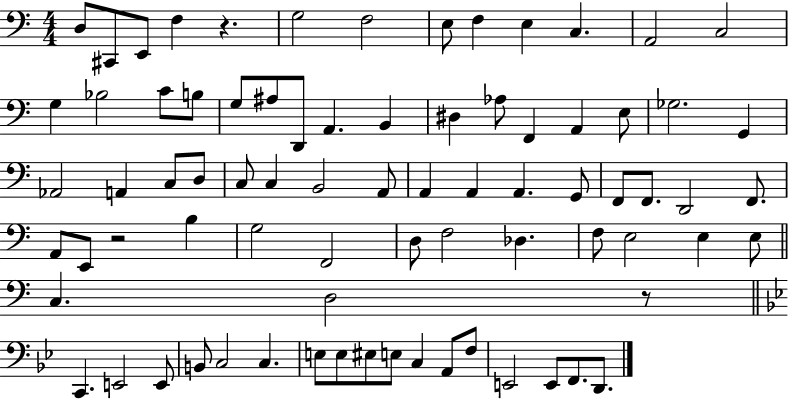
D3/e C#2/e E2/e F3/q R/q. G3/h F3/h E3/e F3/q E3/q C3/q. A2/h C3/h G3/q Bb3/h C4/e B3/e G3/e A#3/e D2/e A2/q. B2/q D#3/q Ab3/e F2/q A2/q E3/e Gb3/h. G2/q Ab2/h A2/q C3/e D3/e C3/e C3/q B2/h A2/e A2/q A2/q A2/q. G2/e F2/e F2/e. D2/h F2/e. A2/e E2/e R/h B3/q G3/h F2/h D3/e F3/h Db3/q. F3/e E3/h E3/q E3/e C3/q. D3/h R/e C2/q. E2/h E2/e B2/e C3/h C3/q. E3/e E3/e E#3/e E3/e C3/q A2/e F3/e E2/h E2/e F2/e. D2/e.